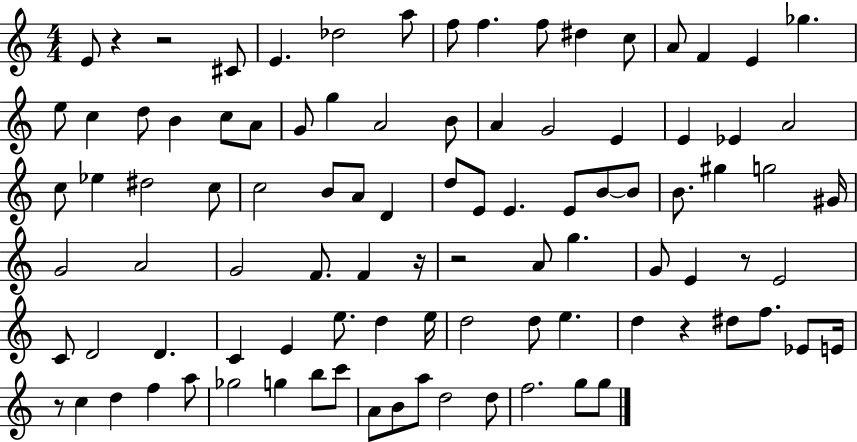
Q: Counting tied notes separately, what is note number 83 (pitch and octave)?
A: A4